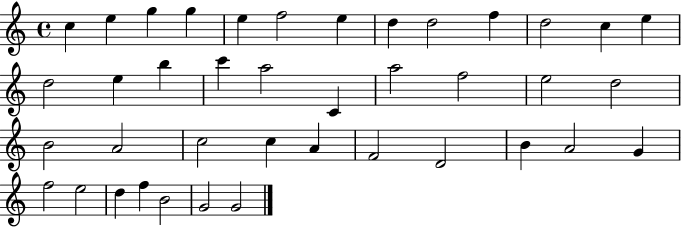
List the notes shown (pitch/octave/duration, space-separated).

C5/q E5/q G5/q G5/q E5/q F5/h E5/q D5/q D5/h F5/q D5/h C5/q E5/q D5/h E5/q B5/q C6/q A5/h C4/q A5/h F5/h E5/h D5/h B4/h A4/h C5/h C5/q A4/q F4/h D4/h B4/q A4/h G4/q F5/h E5/h D5/q F5/q B4/h G4/h G4/h